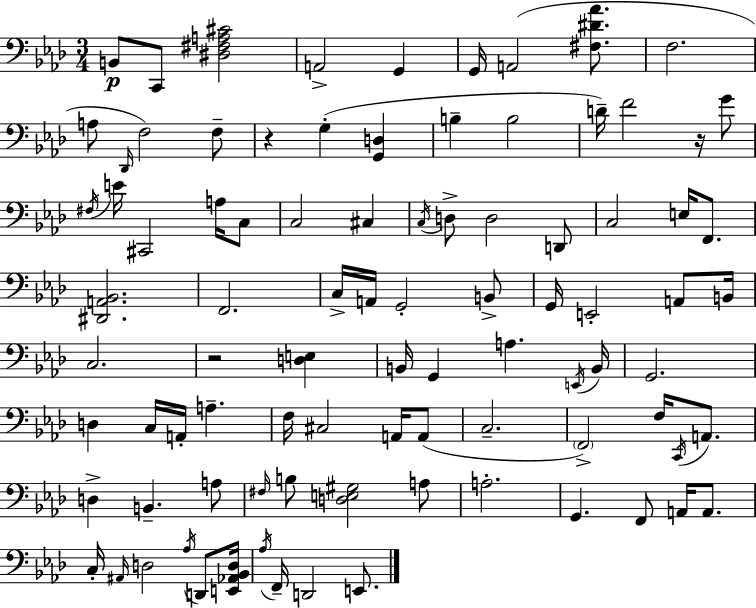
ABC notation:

X:1
T:
M:3/4
L:1/8
K:Ab clef=bass
!p!=B,, C,, [^D,^F,=A,^C]4 | !accent!=A,,4 G,,2 | G,,/2 (=A,,4 [^F,^D_A]3/2 | F,6 |
=A, {D,,/2} F,4) !tenuto!F, | z2 (.G,2 [G,,=D,]2 | !tenuto!=B,2 =B,4 | !tenuto!=D/2) F4 z/2 G |
{/^F,/2} =E/2 ^C,,4 =A,/2 =C, | C,4 ^C,2 | {/C,/2} !accent!=D, =D,4 =D,, | C,4 =E,/2 F,,3/2 |
[^D,,=A,,B,,]6 | F,,6 | !accent!C,/2 =A,,/2 .G,,4 !accent!=B,, | G,,/2 .=E,,4 =A,, =B,,/2 |
C,6 | z4 [=D,=E,]2 | =B,,/2 G,,2 =A,3 {/=E,,/2} =B,,/2 | G,,6 |
=D,2 C,/2 .=A,,/2 !tenuto!=A,3 | F,/2 ^C,4 =A,,/2 (=A,, | !tenuto!C,6 | !accent!F,,4) F,/2 {/C,,/2} =A,,3/2 |
!accent!=D,2 !tenuto!=B,,3 =A, | {^F,/2} =B, [=D,=E,^G,]4 =A, | .=A,6 | G,,3 F,, =A,,/2 =A,,3/2 |
.C,/2 {^A,,/2} =D,4 {/_A,/2} =D,, [=E,,_A,,B,,=D,]/2 | {/A,/2} !tenuto!F,,/2 =D,,4 =E,,3/2 |]